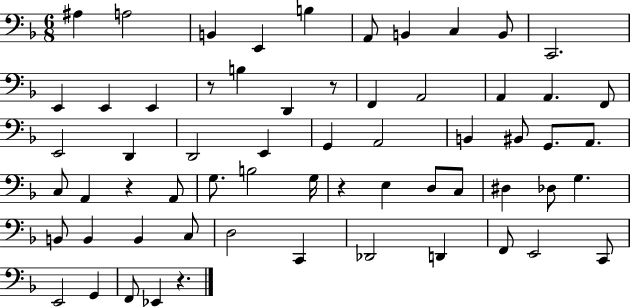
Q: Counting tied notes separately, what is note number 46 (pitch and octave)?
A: C3